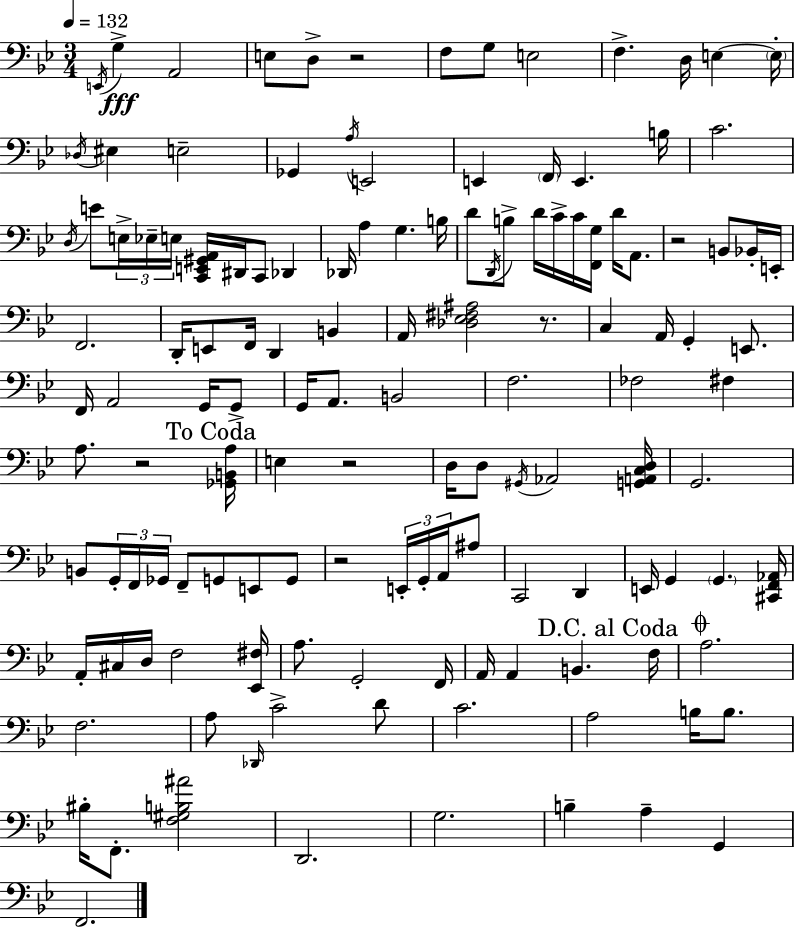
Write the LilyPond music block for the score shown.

{
  \clef bass
  \numericTimeSignature
  \time 3/4
  \key bes \major
  \tempo 4 = 132
  \acciaccatura { e,16 }\fff g4-> a,2 | e8 d8-> r2 | f8 g8 e2 | f4.-> d16 e4~ \parenthesize e16-. | \break \acciaccatura { des16 } eis4 e2-- | ges,4 \acciaccatura { a16 } e,2 | e,4 \parenthesize f,16 e,4. b16 | c'2. | \break \acciaccatura { d16 } e'8 \tuplet 3/2 { e16-> ees16-- e16 } <c, e, gis, a,>16 dis,16 c,8 des,4 | des,16 a4 g4. b16 | d'8 \acciaccatura { d,16 } b8-> d'16 c'16-> c'16 <f, g>16 d'16 a,8. | r2 b,8 bes,16-. e,16-. | \break f,2. | d,16-. e,8 f,16 d,4 b,4 | a,16 <des ees fis ais>2 r8. | c4 a,16 g,4-. e,8. | \break f,16 a,2 g,16 g,8-> | g,16 a,8. b,2 | f2. | fes2 fis4 | \break a8. r2 <ges, b, a>16 | \once \override Score.RehearsalMark.break-visibility = #begin-of-line-invisible \once \override Score.RehearsalMark.self-alignment-X = #RIGHT \mark "To Coda" e4 r2 | d16 d8 \acciaccatura { gis,16 } aes,2 <g, a, c d>16 | g,2. | \break b,8 \tuplet 3/2 { g,16-. f,16 ges,16 } f,8-- g,8 e,8 g,8 | r2 \tuplet 3/2 { e,16-. g,16-. a,16 } ais8 | c,2 d,4 | e,16 g,4 \parenthesize g,4. <cis, f, aes,>16 | \break a,16-. cis16 d16 f2 <ees, fis>16 | a8. g,2-. f,16 | a,16 a,4 b,4. f16 | \once \override Score.RehearsalMark.break-visibility = #begin-of-line-invisible \once \override Score.RehearsalMark.self-alignment-X = #RIGHT \mark "D.C. al Coda" <>^\markup { \musicglyph "scripts.coda" } a2. | \break f2. | a8 \grace { des,16 } c'2-> d'8 | c'2. | a2 b16 b8. | \break bis16-. f,8.-. <f gis b ais'>2 | d,2. | g2. | b4-- a4-- g,4 | \break f,2. | \bar "|."
}